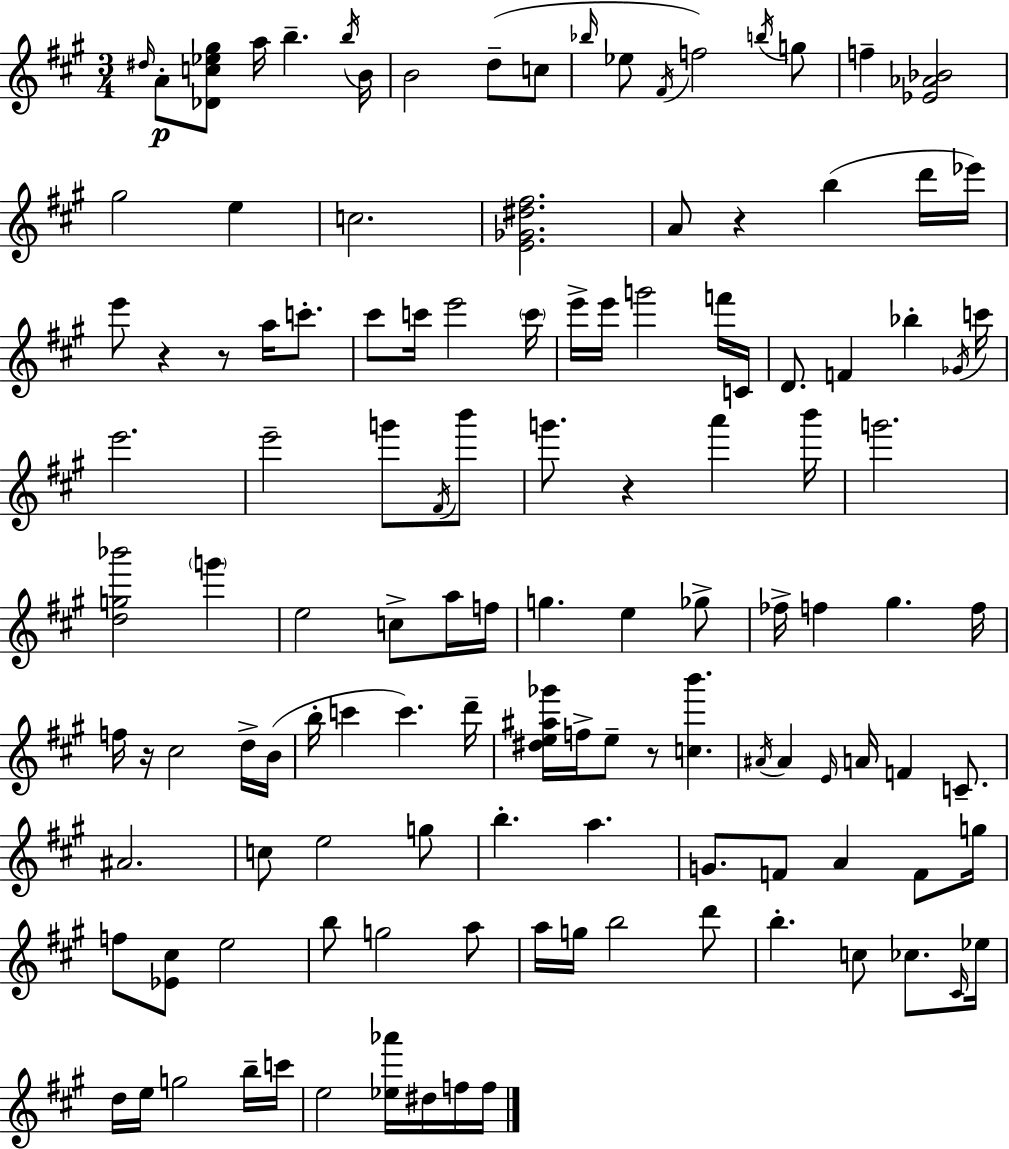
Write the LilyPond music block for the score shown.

{
  \clef treble
  \numericTimeSignature
  \time 3/4
  \key a \major
  \grace { dis''16 }\p a'8-. <des' c'' ees'' gis''>8 a''16 b''4.-- \acciaccatura { b''16 } b'16 | b'2 d''8--( c''8 | \grace { bes''16 } ees''8 \acciaccatura { fis'16 } f''2) \acciaccatura { b''16 } g''8 | f''4-- <ees' aes' bes'>2 | \break gis''2 e''4 | c''2. | <e' ges' dis'' fis''>2. | a'8 r4 b''4( d'''16 ees'''16) | \break e'''8 r4 r8 a''16 c'''8.-. | cis'''8 c'''16 e'''2 \parenthesize c'''16 | e'''16-> e'''16 g'''2 f'''16 c'16 | d'8. f'4 bes''4-. \acciaccatura { ges'16 } c'''16 | \break e'''2. | e'''2-- g'''8 \acciaccatura { fis'16 } b'''8 | g'''8. r4 a'''4 b'''16 | g'''2. | \break <d'' g'' bes'''>2 \parenthesize g'''4 | e''2 c''8-> a''16 f''16 | g''4. e''4 ges''8-> | fes''16-> f''4 gis''4. f''16 | \break f''16 r16 cis''2 d''16-> b'16( | b''16-. c'''4 c'''4.) d'''16-- | <dis'' e'' ais'' ges'''>16 f''16-> e''8-- r8 <c'' b'''>4. | \acciaccatura { ais'16 } ais'4 \grace { e'16 } a'16 f'4 c'8.-- | \break ais'2. | c''8 e''2 g''8 | b''4.-. a''4. | g'8. f'8 a'4 f'8 g''16 | \break f''8 <ees' cis''>8 e''2 | b''8 g''2 a''8 | a''16 g''16 b''2 d'''8 | b''4.-. c''8 ces''8. \grace { cis'16 } ees''16 | \break d''16 e''16 g''2 b''16-- c'''16 | e''2 <ees'' aes'''>16 dis''16 f''16 f''16 | \bar "|."
}